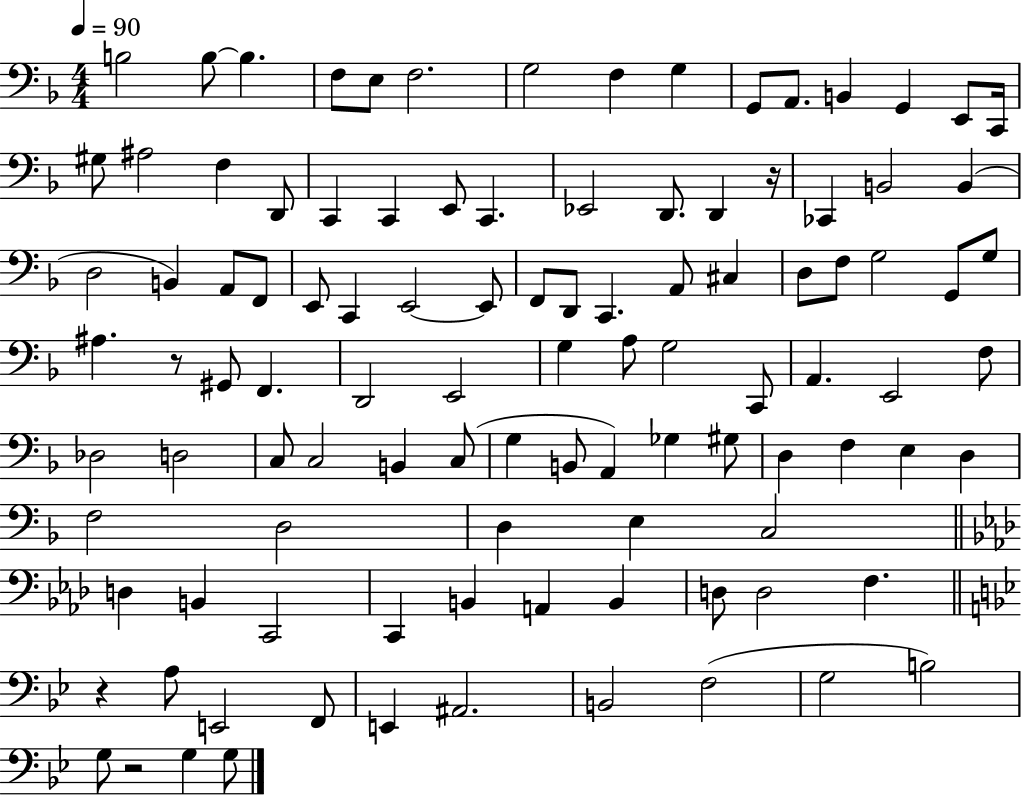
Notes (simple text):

B3/h B3/e B3/q. F3/e E3/e F3/h. G3/h F3/q G3/q G2/e A2/e. B2/q G2/q E2/e C2/s G#3/e A#3/h F3/q D2/e C2/q C2/q E2/e C2/q. Eb2/h D2/e. D2/q R/s Cb2/q B2/h B2/q D3/h B2/q A2/e F2/e E2/e C2/q E2/h E2/e F2/e D2/e C2/q. A2/e C#3/q D3/e F3/e G3/h G2/e G3/e A#3/q. R/e G#2/e F2/q. D2/h E2/h G3/q A3/e G3/h C2/e A2/q. E2/h F3/e Db3/h D3/h C3/e C3/h B2/q C3/e G3/q B2/e A2/q Gb3/q G#3/e D3/q F3/q E3/q D3/q F3/h D3/h D3/q E3/q C3/h D3/q B2/q C2/h C2/q B2/q A2/q B2/q D3/e D3/h F3/q. R/q A3/e E2/h F2/e E2/q A#2/h. B2/h F3/h G3/h B3/h G3/e R/h G3/q G3/e